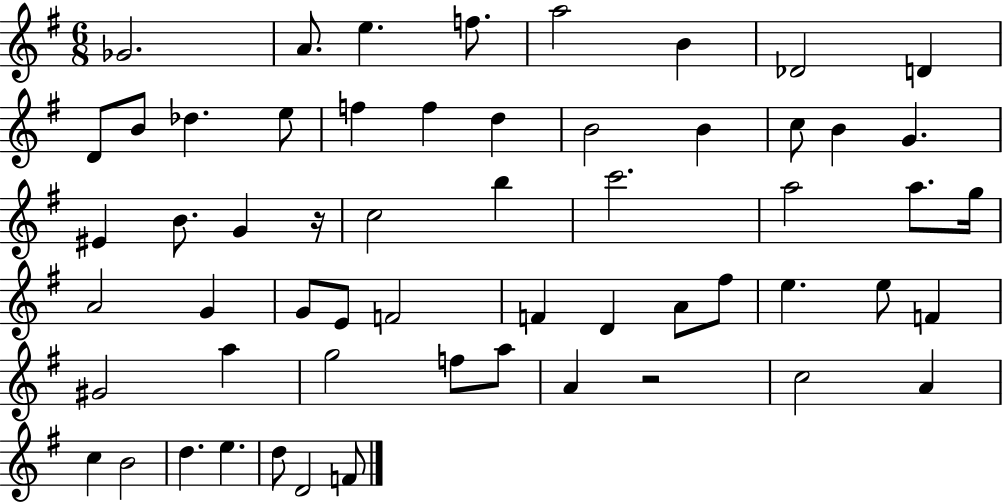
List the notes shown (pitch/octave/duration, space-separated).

Gb4/h. A4/e. E5/q. F5/e. A5/h B4/q Db4/h D4/q D4/e B4/e Db5/q. E5/e F5/q F5/q D5/q B4/h B4/q C5/e B4/q G4/q. E#4/q B4/e. G4/q R/s C5/h B5/q C6/h. A5/h A5/e. G5/s A4/h G4/q G4/e E4/e F4/h F4/q D4/q A4/e F#5/e E5/q. E5/e F4/q G#4/h A5/q G5/h F5/e A5/e A4/q R/h C5/h A4/q C5/q B4/h D5/q. E5/q. D5/e D4/h F4/e